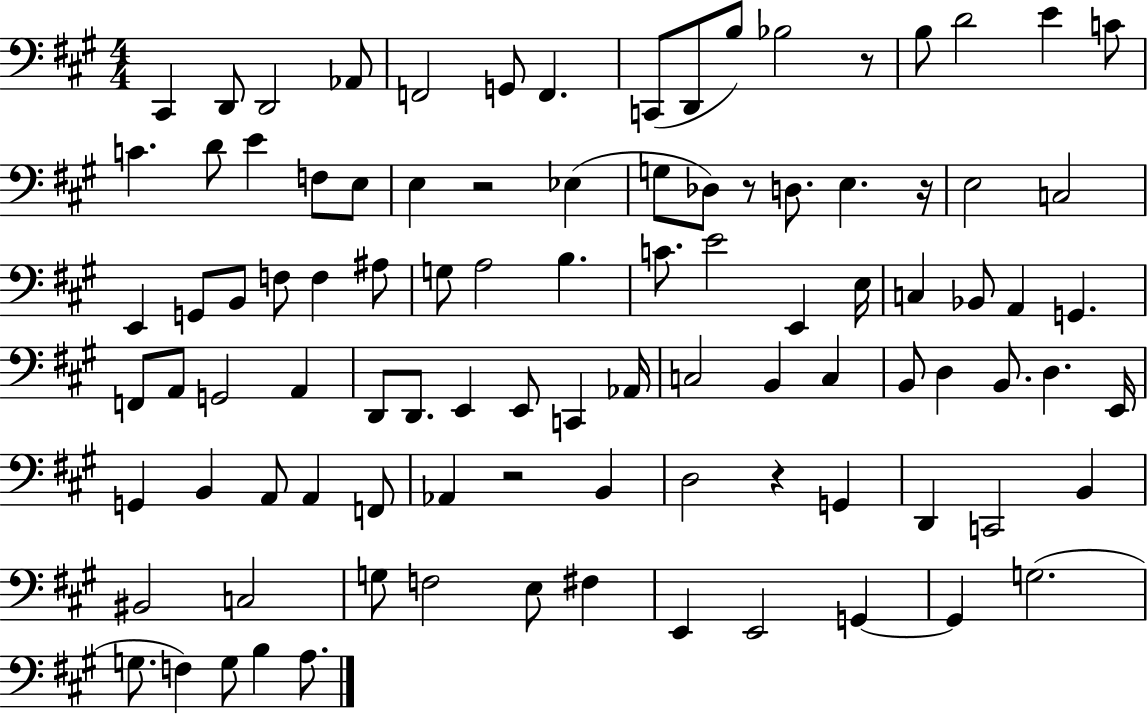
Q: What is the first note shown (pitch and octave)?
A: C#2